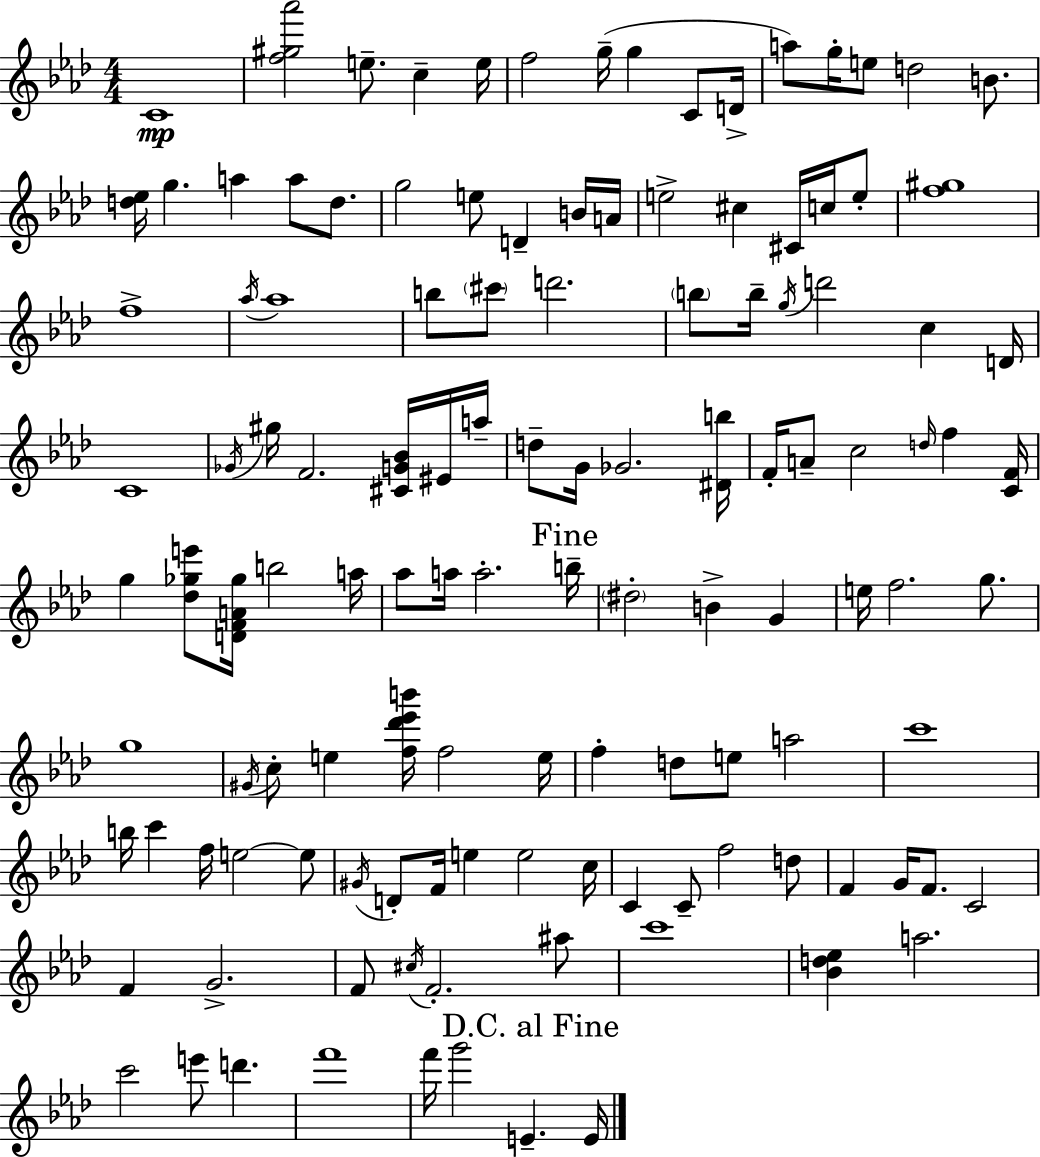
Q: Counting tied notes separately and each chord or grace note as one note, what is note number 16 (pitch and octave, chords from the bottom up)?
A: [D5,Eb5]